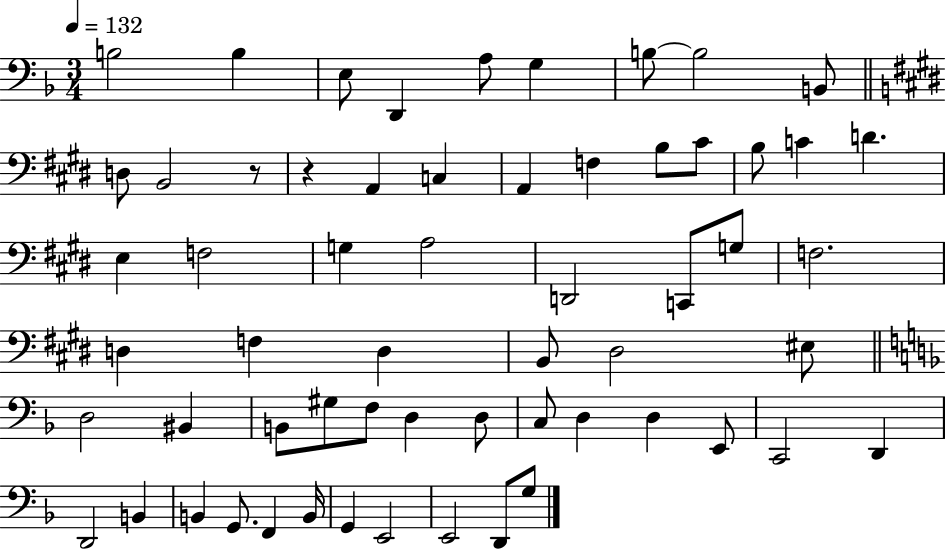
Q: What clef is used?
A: bass